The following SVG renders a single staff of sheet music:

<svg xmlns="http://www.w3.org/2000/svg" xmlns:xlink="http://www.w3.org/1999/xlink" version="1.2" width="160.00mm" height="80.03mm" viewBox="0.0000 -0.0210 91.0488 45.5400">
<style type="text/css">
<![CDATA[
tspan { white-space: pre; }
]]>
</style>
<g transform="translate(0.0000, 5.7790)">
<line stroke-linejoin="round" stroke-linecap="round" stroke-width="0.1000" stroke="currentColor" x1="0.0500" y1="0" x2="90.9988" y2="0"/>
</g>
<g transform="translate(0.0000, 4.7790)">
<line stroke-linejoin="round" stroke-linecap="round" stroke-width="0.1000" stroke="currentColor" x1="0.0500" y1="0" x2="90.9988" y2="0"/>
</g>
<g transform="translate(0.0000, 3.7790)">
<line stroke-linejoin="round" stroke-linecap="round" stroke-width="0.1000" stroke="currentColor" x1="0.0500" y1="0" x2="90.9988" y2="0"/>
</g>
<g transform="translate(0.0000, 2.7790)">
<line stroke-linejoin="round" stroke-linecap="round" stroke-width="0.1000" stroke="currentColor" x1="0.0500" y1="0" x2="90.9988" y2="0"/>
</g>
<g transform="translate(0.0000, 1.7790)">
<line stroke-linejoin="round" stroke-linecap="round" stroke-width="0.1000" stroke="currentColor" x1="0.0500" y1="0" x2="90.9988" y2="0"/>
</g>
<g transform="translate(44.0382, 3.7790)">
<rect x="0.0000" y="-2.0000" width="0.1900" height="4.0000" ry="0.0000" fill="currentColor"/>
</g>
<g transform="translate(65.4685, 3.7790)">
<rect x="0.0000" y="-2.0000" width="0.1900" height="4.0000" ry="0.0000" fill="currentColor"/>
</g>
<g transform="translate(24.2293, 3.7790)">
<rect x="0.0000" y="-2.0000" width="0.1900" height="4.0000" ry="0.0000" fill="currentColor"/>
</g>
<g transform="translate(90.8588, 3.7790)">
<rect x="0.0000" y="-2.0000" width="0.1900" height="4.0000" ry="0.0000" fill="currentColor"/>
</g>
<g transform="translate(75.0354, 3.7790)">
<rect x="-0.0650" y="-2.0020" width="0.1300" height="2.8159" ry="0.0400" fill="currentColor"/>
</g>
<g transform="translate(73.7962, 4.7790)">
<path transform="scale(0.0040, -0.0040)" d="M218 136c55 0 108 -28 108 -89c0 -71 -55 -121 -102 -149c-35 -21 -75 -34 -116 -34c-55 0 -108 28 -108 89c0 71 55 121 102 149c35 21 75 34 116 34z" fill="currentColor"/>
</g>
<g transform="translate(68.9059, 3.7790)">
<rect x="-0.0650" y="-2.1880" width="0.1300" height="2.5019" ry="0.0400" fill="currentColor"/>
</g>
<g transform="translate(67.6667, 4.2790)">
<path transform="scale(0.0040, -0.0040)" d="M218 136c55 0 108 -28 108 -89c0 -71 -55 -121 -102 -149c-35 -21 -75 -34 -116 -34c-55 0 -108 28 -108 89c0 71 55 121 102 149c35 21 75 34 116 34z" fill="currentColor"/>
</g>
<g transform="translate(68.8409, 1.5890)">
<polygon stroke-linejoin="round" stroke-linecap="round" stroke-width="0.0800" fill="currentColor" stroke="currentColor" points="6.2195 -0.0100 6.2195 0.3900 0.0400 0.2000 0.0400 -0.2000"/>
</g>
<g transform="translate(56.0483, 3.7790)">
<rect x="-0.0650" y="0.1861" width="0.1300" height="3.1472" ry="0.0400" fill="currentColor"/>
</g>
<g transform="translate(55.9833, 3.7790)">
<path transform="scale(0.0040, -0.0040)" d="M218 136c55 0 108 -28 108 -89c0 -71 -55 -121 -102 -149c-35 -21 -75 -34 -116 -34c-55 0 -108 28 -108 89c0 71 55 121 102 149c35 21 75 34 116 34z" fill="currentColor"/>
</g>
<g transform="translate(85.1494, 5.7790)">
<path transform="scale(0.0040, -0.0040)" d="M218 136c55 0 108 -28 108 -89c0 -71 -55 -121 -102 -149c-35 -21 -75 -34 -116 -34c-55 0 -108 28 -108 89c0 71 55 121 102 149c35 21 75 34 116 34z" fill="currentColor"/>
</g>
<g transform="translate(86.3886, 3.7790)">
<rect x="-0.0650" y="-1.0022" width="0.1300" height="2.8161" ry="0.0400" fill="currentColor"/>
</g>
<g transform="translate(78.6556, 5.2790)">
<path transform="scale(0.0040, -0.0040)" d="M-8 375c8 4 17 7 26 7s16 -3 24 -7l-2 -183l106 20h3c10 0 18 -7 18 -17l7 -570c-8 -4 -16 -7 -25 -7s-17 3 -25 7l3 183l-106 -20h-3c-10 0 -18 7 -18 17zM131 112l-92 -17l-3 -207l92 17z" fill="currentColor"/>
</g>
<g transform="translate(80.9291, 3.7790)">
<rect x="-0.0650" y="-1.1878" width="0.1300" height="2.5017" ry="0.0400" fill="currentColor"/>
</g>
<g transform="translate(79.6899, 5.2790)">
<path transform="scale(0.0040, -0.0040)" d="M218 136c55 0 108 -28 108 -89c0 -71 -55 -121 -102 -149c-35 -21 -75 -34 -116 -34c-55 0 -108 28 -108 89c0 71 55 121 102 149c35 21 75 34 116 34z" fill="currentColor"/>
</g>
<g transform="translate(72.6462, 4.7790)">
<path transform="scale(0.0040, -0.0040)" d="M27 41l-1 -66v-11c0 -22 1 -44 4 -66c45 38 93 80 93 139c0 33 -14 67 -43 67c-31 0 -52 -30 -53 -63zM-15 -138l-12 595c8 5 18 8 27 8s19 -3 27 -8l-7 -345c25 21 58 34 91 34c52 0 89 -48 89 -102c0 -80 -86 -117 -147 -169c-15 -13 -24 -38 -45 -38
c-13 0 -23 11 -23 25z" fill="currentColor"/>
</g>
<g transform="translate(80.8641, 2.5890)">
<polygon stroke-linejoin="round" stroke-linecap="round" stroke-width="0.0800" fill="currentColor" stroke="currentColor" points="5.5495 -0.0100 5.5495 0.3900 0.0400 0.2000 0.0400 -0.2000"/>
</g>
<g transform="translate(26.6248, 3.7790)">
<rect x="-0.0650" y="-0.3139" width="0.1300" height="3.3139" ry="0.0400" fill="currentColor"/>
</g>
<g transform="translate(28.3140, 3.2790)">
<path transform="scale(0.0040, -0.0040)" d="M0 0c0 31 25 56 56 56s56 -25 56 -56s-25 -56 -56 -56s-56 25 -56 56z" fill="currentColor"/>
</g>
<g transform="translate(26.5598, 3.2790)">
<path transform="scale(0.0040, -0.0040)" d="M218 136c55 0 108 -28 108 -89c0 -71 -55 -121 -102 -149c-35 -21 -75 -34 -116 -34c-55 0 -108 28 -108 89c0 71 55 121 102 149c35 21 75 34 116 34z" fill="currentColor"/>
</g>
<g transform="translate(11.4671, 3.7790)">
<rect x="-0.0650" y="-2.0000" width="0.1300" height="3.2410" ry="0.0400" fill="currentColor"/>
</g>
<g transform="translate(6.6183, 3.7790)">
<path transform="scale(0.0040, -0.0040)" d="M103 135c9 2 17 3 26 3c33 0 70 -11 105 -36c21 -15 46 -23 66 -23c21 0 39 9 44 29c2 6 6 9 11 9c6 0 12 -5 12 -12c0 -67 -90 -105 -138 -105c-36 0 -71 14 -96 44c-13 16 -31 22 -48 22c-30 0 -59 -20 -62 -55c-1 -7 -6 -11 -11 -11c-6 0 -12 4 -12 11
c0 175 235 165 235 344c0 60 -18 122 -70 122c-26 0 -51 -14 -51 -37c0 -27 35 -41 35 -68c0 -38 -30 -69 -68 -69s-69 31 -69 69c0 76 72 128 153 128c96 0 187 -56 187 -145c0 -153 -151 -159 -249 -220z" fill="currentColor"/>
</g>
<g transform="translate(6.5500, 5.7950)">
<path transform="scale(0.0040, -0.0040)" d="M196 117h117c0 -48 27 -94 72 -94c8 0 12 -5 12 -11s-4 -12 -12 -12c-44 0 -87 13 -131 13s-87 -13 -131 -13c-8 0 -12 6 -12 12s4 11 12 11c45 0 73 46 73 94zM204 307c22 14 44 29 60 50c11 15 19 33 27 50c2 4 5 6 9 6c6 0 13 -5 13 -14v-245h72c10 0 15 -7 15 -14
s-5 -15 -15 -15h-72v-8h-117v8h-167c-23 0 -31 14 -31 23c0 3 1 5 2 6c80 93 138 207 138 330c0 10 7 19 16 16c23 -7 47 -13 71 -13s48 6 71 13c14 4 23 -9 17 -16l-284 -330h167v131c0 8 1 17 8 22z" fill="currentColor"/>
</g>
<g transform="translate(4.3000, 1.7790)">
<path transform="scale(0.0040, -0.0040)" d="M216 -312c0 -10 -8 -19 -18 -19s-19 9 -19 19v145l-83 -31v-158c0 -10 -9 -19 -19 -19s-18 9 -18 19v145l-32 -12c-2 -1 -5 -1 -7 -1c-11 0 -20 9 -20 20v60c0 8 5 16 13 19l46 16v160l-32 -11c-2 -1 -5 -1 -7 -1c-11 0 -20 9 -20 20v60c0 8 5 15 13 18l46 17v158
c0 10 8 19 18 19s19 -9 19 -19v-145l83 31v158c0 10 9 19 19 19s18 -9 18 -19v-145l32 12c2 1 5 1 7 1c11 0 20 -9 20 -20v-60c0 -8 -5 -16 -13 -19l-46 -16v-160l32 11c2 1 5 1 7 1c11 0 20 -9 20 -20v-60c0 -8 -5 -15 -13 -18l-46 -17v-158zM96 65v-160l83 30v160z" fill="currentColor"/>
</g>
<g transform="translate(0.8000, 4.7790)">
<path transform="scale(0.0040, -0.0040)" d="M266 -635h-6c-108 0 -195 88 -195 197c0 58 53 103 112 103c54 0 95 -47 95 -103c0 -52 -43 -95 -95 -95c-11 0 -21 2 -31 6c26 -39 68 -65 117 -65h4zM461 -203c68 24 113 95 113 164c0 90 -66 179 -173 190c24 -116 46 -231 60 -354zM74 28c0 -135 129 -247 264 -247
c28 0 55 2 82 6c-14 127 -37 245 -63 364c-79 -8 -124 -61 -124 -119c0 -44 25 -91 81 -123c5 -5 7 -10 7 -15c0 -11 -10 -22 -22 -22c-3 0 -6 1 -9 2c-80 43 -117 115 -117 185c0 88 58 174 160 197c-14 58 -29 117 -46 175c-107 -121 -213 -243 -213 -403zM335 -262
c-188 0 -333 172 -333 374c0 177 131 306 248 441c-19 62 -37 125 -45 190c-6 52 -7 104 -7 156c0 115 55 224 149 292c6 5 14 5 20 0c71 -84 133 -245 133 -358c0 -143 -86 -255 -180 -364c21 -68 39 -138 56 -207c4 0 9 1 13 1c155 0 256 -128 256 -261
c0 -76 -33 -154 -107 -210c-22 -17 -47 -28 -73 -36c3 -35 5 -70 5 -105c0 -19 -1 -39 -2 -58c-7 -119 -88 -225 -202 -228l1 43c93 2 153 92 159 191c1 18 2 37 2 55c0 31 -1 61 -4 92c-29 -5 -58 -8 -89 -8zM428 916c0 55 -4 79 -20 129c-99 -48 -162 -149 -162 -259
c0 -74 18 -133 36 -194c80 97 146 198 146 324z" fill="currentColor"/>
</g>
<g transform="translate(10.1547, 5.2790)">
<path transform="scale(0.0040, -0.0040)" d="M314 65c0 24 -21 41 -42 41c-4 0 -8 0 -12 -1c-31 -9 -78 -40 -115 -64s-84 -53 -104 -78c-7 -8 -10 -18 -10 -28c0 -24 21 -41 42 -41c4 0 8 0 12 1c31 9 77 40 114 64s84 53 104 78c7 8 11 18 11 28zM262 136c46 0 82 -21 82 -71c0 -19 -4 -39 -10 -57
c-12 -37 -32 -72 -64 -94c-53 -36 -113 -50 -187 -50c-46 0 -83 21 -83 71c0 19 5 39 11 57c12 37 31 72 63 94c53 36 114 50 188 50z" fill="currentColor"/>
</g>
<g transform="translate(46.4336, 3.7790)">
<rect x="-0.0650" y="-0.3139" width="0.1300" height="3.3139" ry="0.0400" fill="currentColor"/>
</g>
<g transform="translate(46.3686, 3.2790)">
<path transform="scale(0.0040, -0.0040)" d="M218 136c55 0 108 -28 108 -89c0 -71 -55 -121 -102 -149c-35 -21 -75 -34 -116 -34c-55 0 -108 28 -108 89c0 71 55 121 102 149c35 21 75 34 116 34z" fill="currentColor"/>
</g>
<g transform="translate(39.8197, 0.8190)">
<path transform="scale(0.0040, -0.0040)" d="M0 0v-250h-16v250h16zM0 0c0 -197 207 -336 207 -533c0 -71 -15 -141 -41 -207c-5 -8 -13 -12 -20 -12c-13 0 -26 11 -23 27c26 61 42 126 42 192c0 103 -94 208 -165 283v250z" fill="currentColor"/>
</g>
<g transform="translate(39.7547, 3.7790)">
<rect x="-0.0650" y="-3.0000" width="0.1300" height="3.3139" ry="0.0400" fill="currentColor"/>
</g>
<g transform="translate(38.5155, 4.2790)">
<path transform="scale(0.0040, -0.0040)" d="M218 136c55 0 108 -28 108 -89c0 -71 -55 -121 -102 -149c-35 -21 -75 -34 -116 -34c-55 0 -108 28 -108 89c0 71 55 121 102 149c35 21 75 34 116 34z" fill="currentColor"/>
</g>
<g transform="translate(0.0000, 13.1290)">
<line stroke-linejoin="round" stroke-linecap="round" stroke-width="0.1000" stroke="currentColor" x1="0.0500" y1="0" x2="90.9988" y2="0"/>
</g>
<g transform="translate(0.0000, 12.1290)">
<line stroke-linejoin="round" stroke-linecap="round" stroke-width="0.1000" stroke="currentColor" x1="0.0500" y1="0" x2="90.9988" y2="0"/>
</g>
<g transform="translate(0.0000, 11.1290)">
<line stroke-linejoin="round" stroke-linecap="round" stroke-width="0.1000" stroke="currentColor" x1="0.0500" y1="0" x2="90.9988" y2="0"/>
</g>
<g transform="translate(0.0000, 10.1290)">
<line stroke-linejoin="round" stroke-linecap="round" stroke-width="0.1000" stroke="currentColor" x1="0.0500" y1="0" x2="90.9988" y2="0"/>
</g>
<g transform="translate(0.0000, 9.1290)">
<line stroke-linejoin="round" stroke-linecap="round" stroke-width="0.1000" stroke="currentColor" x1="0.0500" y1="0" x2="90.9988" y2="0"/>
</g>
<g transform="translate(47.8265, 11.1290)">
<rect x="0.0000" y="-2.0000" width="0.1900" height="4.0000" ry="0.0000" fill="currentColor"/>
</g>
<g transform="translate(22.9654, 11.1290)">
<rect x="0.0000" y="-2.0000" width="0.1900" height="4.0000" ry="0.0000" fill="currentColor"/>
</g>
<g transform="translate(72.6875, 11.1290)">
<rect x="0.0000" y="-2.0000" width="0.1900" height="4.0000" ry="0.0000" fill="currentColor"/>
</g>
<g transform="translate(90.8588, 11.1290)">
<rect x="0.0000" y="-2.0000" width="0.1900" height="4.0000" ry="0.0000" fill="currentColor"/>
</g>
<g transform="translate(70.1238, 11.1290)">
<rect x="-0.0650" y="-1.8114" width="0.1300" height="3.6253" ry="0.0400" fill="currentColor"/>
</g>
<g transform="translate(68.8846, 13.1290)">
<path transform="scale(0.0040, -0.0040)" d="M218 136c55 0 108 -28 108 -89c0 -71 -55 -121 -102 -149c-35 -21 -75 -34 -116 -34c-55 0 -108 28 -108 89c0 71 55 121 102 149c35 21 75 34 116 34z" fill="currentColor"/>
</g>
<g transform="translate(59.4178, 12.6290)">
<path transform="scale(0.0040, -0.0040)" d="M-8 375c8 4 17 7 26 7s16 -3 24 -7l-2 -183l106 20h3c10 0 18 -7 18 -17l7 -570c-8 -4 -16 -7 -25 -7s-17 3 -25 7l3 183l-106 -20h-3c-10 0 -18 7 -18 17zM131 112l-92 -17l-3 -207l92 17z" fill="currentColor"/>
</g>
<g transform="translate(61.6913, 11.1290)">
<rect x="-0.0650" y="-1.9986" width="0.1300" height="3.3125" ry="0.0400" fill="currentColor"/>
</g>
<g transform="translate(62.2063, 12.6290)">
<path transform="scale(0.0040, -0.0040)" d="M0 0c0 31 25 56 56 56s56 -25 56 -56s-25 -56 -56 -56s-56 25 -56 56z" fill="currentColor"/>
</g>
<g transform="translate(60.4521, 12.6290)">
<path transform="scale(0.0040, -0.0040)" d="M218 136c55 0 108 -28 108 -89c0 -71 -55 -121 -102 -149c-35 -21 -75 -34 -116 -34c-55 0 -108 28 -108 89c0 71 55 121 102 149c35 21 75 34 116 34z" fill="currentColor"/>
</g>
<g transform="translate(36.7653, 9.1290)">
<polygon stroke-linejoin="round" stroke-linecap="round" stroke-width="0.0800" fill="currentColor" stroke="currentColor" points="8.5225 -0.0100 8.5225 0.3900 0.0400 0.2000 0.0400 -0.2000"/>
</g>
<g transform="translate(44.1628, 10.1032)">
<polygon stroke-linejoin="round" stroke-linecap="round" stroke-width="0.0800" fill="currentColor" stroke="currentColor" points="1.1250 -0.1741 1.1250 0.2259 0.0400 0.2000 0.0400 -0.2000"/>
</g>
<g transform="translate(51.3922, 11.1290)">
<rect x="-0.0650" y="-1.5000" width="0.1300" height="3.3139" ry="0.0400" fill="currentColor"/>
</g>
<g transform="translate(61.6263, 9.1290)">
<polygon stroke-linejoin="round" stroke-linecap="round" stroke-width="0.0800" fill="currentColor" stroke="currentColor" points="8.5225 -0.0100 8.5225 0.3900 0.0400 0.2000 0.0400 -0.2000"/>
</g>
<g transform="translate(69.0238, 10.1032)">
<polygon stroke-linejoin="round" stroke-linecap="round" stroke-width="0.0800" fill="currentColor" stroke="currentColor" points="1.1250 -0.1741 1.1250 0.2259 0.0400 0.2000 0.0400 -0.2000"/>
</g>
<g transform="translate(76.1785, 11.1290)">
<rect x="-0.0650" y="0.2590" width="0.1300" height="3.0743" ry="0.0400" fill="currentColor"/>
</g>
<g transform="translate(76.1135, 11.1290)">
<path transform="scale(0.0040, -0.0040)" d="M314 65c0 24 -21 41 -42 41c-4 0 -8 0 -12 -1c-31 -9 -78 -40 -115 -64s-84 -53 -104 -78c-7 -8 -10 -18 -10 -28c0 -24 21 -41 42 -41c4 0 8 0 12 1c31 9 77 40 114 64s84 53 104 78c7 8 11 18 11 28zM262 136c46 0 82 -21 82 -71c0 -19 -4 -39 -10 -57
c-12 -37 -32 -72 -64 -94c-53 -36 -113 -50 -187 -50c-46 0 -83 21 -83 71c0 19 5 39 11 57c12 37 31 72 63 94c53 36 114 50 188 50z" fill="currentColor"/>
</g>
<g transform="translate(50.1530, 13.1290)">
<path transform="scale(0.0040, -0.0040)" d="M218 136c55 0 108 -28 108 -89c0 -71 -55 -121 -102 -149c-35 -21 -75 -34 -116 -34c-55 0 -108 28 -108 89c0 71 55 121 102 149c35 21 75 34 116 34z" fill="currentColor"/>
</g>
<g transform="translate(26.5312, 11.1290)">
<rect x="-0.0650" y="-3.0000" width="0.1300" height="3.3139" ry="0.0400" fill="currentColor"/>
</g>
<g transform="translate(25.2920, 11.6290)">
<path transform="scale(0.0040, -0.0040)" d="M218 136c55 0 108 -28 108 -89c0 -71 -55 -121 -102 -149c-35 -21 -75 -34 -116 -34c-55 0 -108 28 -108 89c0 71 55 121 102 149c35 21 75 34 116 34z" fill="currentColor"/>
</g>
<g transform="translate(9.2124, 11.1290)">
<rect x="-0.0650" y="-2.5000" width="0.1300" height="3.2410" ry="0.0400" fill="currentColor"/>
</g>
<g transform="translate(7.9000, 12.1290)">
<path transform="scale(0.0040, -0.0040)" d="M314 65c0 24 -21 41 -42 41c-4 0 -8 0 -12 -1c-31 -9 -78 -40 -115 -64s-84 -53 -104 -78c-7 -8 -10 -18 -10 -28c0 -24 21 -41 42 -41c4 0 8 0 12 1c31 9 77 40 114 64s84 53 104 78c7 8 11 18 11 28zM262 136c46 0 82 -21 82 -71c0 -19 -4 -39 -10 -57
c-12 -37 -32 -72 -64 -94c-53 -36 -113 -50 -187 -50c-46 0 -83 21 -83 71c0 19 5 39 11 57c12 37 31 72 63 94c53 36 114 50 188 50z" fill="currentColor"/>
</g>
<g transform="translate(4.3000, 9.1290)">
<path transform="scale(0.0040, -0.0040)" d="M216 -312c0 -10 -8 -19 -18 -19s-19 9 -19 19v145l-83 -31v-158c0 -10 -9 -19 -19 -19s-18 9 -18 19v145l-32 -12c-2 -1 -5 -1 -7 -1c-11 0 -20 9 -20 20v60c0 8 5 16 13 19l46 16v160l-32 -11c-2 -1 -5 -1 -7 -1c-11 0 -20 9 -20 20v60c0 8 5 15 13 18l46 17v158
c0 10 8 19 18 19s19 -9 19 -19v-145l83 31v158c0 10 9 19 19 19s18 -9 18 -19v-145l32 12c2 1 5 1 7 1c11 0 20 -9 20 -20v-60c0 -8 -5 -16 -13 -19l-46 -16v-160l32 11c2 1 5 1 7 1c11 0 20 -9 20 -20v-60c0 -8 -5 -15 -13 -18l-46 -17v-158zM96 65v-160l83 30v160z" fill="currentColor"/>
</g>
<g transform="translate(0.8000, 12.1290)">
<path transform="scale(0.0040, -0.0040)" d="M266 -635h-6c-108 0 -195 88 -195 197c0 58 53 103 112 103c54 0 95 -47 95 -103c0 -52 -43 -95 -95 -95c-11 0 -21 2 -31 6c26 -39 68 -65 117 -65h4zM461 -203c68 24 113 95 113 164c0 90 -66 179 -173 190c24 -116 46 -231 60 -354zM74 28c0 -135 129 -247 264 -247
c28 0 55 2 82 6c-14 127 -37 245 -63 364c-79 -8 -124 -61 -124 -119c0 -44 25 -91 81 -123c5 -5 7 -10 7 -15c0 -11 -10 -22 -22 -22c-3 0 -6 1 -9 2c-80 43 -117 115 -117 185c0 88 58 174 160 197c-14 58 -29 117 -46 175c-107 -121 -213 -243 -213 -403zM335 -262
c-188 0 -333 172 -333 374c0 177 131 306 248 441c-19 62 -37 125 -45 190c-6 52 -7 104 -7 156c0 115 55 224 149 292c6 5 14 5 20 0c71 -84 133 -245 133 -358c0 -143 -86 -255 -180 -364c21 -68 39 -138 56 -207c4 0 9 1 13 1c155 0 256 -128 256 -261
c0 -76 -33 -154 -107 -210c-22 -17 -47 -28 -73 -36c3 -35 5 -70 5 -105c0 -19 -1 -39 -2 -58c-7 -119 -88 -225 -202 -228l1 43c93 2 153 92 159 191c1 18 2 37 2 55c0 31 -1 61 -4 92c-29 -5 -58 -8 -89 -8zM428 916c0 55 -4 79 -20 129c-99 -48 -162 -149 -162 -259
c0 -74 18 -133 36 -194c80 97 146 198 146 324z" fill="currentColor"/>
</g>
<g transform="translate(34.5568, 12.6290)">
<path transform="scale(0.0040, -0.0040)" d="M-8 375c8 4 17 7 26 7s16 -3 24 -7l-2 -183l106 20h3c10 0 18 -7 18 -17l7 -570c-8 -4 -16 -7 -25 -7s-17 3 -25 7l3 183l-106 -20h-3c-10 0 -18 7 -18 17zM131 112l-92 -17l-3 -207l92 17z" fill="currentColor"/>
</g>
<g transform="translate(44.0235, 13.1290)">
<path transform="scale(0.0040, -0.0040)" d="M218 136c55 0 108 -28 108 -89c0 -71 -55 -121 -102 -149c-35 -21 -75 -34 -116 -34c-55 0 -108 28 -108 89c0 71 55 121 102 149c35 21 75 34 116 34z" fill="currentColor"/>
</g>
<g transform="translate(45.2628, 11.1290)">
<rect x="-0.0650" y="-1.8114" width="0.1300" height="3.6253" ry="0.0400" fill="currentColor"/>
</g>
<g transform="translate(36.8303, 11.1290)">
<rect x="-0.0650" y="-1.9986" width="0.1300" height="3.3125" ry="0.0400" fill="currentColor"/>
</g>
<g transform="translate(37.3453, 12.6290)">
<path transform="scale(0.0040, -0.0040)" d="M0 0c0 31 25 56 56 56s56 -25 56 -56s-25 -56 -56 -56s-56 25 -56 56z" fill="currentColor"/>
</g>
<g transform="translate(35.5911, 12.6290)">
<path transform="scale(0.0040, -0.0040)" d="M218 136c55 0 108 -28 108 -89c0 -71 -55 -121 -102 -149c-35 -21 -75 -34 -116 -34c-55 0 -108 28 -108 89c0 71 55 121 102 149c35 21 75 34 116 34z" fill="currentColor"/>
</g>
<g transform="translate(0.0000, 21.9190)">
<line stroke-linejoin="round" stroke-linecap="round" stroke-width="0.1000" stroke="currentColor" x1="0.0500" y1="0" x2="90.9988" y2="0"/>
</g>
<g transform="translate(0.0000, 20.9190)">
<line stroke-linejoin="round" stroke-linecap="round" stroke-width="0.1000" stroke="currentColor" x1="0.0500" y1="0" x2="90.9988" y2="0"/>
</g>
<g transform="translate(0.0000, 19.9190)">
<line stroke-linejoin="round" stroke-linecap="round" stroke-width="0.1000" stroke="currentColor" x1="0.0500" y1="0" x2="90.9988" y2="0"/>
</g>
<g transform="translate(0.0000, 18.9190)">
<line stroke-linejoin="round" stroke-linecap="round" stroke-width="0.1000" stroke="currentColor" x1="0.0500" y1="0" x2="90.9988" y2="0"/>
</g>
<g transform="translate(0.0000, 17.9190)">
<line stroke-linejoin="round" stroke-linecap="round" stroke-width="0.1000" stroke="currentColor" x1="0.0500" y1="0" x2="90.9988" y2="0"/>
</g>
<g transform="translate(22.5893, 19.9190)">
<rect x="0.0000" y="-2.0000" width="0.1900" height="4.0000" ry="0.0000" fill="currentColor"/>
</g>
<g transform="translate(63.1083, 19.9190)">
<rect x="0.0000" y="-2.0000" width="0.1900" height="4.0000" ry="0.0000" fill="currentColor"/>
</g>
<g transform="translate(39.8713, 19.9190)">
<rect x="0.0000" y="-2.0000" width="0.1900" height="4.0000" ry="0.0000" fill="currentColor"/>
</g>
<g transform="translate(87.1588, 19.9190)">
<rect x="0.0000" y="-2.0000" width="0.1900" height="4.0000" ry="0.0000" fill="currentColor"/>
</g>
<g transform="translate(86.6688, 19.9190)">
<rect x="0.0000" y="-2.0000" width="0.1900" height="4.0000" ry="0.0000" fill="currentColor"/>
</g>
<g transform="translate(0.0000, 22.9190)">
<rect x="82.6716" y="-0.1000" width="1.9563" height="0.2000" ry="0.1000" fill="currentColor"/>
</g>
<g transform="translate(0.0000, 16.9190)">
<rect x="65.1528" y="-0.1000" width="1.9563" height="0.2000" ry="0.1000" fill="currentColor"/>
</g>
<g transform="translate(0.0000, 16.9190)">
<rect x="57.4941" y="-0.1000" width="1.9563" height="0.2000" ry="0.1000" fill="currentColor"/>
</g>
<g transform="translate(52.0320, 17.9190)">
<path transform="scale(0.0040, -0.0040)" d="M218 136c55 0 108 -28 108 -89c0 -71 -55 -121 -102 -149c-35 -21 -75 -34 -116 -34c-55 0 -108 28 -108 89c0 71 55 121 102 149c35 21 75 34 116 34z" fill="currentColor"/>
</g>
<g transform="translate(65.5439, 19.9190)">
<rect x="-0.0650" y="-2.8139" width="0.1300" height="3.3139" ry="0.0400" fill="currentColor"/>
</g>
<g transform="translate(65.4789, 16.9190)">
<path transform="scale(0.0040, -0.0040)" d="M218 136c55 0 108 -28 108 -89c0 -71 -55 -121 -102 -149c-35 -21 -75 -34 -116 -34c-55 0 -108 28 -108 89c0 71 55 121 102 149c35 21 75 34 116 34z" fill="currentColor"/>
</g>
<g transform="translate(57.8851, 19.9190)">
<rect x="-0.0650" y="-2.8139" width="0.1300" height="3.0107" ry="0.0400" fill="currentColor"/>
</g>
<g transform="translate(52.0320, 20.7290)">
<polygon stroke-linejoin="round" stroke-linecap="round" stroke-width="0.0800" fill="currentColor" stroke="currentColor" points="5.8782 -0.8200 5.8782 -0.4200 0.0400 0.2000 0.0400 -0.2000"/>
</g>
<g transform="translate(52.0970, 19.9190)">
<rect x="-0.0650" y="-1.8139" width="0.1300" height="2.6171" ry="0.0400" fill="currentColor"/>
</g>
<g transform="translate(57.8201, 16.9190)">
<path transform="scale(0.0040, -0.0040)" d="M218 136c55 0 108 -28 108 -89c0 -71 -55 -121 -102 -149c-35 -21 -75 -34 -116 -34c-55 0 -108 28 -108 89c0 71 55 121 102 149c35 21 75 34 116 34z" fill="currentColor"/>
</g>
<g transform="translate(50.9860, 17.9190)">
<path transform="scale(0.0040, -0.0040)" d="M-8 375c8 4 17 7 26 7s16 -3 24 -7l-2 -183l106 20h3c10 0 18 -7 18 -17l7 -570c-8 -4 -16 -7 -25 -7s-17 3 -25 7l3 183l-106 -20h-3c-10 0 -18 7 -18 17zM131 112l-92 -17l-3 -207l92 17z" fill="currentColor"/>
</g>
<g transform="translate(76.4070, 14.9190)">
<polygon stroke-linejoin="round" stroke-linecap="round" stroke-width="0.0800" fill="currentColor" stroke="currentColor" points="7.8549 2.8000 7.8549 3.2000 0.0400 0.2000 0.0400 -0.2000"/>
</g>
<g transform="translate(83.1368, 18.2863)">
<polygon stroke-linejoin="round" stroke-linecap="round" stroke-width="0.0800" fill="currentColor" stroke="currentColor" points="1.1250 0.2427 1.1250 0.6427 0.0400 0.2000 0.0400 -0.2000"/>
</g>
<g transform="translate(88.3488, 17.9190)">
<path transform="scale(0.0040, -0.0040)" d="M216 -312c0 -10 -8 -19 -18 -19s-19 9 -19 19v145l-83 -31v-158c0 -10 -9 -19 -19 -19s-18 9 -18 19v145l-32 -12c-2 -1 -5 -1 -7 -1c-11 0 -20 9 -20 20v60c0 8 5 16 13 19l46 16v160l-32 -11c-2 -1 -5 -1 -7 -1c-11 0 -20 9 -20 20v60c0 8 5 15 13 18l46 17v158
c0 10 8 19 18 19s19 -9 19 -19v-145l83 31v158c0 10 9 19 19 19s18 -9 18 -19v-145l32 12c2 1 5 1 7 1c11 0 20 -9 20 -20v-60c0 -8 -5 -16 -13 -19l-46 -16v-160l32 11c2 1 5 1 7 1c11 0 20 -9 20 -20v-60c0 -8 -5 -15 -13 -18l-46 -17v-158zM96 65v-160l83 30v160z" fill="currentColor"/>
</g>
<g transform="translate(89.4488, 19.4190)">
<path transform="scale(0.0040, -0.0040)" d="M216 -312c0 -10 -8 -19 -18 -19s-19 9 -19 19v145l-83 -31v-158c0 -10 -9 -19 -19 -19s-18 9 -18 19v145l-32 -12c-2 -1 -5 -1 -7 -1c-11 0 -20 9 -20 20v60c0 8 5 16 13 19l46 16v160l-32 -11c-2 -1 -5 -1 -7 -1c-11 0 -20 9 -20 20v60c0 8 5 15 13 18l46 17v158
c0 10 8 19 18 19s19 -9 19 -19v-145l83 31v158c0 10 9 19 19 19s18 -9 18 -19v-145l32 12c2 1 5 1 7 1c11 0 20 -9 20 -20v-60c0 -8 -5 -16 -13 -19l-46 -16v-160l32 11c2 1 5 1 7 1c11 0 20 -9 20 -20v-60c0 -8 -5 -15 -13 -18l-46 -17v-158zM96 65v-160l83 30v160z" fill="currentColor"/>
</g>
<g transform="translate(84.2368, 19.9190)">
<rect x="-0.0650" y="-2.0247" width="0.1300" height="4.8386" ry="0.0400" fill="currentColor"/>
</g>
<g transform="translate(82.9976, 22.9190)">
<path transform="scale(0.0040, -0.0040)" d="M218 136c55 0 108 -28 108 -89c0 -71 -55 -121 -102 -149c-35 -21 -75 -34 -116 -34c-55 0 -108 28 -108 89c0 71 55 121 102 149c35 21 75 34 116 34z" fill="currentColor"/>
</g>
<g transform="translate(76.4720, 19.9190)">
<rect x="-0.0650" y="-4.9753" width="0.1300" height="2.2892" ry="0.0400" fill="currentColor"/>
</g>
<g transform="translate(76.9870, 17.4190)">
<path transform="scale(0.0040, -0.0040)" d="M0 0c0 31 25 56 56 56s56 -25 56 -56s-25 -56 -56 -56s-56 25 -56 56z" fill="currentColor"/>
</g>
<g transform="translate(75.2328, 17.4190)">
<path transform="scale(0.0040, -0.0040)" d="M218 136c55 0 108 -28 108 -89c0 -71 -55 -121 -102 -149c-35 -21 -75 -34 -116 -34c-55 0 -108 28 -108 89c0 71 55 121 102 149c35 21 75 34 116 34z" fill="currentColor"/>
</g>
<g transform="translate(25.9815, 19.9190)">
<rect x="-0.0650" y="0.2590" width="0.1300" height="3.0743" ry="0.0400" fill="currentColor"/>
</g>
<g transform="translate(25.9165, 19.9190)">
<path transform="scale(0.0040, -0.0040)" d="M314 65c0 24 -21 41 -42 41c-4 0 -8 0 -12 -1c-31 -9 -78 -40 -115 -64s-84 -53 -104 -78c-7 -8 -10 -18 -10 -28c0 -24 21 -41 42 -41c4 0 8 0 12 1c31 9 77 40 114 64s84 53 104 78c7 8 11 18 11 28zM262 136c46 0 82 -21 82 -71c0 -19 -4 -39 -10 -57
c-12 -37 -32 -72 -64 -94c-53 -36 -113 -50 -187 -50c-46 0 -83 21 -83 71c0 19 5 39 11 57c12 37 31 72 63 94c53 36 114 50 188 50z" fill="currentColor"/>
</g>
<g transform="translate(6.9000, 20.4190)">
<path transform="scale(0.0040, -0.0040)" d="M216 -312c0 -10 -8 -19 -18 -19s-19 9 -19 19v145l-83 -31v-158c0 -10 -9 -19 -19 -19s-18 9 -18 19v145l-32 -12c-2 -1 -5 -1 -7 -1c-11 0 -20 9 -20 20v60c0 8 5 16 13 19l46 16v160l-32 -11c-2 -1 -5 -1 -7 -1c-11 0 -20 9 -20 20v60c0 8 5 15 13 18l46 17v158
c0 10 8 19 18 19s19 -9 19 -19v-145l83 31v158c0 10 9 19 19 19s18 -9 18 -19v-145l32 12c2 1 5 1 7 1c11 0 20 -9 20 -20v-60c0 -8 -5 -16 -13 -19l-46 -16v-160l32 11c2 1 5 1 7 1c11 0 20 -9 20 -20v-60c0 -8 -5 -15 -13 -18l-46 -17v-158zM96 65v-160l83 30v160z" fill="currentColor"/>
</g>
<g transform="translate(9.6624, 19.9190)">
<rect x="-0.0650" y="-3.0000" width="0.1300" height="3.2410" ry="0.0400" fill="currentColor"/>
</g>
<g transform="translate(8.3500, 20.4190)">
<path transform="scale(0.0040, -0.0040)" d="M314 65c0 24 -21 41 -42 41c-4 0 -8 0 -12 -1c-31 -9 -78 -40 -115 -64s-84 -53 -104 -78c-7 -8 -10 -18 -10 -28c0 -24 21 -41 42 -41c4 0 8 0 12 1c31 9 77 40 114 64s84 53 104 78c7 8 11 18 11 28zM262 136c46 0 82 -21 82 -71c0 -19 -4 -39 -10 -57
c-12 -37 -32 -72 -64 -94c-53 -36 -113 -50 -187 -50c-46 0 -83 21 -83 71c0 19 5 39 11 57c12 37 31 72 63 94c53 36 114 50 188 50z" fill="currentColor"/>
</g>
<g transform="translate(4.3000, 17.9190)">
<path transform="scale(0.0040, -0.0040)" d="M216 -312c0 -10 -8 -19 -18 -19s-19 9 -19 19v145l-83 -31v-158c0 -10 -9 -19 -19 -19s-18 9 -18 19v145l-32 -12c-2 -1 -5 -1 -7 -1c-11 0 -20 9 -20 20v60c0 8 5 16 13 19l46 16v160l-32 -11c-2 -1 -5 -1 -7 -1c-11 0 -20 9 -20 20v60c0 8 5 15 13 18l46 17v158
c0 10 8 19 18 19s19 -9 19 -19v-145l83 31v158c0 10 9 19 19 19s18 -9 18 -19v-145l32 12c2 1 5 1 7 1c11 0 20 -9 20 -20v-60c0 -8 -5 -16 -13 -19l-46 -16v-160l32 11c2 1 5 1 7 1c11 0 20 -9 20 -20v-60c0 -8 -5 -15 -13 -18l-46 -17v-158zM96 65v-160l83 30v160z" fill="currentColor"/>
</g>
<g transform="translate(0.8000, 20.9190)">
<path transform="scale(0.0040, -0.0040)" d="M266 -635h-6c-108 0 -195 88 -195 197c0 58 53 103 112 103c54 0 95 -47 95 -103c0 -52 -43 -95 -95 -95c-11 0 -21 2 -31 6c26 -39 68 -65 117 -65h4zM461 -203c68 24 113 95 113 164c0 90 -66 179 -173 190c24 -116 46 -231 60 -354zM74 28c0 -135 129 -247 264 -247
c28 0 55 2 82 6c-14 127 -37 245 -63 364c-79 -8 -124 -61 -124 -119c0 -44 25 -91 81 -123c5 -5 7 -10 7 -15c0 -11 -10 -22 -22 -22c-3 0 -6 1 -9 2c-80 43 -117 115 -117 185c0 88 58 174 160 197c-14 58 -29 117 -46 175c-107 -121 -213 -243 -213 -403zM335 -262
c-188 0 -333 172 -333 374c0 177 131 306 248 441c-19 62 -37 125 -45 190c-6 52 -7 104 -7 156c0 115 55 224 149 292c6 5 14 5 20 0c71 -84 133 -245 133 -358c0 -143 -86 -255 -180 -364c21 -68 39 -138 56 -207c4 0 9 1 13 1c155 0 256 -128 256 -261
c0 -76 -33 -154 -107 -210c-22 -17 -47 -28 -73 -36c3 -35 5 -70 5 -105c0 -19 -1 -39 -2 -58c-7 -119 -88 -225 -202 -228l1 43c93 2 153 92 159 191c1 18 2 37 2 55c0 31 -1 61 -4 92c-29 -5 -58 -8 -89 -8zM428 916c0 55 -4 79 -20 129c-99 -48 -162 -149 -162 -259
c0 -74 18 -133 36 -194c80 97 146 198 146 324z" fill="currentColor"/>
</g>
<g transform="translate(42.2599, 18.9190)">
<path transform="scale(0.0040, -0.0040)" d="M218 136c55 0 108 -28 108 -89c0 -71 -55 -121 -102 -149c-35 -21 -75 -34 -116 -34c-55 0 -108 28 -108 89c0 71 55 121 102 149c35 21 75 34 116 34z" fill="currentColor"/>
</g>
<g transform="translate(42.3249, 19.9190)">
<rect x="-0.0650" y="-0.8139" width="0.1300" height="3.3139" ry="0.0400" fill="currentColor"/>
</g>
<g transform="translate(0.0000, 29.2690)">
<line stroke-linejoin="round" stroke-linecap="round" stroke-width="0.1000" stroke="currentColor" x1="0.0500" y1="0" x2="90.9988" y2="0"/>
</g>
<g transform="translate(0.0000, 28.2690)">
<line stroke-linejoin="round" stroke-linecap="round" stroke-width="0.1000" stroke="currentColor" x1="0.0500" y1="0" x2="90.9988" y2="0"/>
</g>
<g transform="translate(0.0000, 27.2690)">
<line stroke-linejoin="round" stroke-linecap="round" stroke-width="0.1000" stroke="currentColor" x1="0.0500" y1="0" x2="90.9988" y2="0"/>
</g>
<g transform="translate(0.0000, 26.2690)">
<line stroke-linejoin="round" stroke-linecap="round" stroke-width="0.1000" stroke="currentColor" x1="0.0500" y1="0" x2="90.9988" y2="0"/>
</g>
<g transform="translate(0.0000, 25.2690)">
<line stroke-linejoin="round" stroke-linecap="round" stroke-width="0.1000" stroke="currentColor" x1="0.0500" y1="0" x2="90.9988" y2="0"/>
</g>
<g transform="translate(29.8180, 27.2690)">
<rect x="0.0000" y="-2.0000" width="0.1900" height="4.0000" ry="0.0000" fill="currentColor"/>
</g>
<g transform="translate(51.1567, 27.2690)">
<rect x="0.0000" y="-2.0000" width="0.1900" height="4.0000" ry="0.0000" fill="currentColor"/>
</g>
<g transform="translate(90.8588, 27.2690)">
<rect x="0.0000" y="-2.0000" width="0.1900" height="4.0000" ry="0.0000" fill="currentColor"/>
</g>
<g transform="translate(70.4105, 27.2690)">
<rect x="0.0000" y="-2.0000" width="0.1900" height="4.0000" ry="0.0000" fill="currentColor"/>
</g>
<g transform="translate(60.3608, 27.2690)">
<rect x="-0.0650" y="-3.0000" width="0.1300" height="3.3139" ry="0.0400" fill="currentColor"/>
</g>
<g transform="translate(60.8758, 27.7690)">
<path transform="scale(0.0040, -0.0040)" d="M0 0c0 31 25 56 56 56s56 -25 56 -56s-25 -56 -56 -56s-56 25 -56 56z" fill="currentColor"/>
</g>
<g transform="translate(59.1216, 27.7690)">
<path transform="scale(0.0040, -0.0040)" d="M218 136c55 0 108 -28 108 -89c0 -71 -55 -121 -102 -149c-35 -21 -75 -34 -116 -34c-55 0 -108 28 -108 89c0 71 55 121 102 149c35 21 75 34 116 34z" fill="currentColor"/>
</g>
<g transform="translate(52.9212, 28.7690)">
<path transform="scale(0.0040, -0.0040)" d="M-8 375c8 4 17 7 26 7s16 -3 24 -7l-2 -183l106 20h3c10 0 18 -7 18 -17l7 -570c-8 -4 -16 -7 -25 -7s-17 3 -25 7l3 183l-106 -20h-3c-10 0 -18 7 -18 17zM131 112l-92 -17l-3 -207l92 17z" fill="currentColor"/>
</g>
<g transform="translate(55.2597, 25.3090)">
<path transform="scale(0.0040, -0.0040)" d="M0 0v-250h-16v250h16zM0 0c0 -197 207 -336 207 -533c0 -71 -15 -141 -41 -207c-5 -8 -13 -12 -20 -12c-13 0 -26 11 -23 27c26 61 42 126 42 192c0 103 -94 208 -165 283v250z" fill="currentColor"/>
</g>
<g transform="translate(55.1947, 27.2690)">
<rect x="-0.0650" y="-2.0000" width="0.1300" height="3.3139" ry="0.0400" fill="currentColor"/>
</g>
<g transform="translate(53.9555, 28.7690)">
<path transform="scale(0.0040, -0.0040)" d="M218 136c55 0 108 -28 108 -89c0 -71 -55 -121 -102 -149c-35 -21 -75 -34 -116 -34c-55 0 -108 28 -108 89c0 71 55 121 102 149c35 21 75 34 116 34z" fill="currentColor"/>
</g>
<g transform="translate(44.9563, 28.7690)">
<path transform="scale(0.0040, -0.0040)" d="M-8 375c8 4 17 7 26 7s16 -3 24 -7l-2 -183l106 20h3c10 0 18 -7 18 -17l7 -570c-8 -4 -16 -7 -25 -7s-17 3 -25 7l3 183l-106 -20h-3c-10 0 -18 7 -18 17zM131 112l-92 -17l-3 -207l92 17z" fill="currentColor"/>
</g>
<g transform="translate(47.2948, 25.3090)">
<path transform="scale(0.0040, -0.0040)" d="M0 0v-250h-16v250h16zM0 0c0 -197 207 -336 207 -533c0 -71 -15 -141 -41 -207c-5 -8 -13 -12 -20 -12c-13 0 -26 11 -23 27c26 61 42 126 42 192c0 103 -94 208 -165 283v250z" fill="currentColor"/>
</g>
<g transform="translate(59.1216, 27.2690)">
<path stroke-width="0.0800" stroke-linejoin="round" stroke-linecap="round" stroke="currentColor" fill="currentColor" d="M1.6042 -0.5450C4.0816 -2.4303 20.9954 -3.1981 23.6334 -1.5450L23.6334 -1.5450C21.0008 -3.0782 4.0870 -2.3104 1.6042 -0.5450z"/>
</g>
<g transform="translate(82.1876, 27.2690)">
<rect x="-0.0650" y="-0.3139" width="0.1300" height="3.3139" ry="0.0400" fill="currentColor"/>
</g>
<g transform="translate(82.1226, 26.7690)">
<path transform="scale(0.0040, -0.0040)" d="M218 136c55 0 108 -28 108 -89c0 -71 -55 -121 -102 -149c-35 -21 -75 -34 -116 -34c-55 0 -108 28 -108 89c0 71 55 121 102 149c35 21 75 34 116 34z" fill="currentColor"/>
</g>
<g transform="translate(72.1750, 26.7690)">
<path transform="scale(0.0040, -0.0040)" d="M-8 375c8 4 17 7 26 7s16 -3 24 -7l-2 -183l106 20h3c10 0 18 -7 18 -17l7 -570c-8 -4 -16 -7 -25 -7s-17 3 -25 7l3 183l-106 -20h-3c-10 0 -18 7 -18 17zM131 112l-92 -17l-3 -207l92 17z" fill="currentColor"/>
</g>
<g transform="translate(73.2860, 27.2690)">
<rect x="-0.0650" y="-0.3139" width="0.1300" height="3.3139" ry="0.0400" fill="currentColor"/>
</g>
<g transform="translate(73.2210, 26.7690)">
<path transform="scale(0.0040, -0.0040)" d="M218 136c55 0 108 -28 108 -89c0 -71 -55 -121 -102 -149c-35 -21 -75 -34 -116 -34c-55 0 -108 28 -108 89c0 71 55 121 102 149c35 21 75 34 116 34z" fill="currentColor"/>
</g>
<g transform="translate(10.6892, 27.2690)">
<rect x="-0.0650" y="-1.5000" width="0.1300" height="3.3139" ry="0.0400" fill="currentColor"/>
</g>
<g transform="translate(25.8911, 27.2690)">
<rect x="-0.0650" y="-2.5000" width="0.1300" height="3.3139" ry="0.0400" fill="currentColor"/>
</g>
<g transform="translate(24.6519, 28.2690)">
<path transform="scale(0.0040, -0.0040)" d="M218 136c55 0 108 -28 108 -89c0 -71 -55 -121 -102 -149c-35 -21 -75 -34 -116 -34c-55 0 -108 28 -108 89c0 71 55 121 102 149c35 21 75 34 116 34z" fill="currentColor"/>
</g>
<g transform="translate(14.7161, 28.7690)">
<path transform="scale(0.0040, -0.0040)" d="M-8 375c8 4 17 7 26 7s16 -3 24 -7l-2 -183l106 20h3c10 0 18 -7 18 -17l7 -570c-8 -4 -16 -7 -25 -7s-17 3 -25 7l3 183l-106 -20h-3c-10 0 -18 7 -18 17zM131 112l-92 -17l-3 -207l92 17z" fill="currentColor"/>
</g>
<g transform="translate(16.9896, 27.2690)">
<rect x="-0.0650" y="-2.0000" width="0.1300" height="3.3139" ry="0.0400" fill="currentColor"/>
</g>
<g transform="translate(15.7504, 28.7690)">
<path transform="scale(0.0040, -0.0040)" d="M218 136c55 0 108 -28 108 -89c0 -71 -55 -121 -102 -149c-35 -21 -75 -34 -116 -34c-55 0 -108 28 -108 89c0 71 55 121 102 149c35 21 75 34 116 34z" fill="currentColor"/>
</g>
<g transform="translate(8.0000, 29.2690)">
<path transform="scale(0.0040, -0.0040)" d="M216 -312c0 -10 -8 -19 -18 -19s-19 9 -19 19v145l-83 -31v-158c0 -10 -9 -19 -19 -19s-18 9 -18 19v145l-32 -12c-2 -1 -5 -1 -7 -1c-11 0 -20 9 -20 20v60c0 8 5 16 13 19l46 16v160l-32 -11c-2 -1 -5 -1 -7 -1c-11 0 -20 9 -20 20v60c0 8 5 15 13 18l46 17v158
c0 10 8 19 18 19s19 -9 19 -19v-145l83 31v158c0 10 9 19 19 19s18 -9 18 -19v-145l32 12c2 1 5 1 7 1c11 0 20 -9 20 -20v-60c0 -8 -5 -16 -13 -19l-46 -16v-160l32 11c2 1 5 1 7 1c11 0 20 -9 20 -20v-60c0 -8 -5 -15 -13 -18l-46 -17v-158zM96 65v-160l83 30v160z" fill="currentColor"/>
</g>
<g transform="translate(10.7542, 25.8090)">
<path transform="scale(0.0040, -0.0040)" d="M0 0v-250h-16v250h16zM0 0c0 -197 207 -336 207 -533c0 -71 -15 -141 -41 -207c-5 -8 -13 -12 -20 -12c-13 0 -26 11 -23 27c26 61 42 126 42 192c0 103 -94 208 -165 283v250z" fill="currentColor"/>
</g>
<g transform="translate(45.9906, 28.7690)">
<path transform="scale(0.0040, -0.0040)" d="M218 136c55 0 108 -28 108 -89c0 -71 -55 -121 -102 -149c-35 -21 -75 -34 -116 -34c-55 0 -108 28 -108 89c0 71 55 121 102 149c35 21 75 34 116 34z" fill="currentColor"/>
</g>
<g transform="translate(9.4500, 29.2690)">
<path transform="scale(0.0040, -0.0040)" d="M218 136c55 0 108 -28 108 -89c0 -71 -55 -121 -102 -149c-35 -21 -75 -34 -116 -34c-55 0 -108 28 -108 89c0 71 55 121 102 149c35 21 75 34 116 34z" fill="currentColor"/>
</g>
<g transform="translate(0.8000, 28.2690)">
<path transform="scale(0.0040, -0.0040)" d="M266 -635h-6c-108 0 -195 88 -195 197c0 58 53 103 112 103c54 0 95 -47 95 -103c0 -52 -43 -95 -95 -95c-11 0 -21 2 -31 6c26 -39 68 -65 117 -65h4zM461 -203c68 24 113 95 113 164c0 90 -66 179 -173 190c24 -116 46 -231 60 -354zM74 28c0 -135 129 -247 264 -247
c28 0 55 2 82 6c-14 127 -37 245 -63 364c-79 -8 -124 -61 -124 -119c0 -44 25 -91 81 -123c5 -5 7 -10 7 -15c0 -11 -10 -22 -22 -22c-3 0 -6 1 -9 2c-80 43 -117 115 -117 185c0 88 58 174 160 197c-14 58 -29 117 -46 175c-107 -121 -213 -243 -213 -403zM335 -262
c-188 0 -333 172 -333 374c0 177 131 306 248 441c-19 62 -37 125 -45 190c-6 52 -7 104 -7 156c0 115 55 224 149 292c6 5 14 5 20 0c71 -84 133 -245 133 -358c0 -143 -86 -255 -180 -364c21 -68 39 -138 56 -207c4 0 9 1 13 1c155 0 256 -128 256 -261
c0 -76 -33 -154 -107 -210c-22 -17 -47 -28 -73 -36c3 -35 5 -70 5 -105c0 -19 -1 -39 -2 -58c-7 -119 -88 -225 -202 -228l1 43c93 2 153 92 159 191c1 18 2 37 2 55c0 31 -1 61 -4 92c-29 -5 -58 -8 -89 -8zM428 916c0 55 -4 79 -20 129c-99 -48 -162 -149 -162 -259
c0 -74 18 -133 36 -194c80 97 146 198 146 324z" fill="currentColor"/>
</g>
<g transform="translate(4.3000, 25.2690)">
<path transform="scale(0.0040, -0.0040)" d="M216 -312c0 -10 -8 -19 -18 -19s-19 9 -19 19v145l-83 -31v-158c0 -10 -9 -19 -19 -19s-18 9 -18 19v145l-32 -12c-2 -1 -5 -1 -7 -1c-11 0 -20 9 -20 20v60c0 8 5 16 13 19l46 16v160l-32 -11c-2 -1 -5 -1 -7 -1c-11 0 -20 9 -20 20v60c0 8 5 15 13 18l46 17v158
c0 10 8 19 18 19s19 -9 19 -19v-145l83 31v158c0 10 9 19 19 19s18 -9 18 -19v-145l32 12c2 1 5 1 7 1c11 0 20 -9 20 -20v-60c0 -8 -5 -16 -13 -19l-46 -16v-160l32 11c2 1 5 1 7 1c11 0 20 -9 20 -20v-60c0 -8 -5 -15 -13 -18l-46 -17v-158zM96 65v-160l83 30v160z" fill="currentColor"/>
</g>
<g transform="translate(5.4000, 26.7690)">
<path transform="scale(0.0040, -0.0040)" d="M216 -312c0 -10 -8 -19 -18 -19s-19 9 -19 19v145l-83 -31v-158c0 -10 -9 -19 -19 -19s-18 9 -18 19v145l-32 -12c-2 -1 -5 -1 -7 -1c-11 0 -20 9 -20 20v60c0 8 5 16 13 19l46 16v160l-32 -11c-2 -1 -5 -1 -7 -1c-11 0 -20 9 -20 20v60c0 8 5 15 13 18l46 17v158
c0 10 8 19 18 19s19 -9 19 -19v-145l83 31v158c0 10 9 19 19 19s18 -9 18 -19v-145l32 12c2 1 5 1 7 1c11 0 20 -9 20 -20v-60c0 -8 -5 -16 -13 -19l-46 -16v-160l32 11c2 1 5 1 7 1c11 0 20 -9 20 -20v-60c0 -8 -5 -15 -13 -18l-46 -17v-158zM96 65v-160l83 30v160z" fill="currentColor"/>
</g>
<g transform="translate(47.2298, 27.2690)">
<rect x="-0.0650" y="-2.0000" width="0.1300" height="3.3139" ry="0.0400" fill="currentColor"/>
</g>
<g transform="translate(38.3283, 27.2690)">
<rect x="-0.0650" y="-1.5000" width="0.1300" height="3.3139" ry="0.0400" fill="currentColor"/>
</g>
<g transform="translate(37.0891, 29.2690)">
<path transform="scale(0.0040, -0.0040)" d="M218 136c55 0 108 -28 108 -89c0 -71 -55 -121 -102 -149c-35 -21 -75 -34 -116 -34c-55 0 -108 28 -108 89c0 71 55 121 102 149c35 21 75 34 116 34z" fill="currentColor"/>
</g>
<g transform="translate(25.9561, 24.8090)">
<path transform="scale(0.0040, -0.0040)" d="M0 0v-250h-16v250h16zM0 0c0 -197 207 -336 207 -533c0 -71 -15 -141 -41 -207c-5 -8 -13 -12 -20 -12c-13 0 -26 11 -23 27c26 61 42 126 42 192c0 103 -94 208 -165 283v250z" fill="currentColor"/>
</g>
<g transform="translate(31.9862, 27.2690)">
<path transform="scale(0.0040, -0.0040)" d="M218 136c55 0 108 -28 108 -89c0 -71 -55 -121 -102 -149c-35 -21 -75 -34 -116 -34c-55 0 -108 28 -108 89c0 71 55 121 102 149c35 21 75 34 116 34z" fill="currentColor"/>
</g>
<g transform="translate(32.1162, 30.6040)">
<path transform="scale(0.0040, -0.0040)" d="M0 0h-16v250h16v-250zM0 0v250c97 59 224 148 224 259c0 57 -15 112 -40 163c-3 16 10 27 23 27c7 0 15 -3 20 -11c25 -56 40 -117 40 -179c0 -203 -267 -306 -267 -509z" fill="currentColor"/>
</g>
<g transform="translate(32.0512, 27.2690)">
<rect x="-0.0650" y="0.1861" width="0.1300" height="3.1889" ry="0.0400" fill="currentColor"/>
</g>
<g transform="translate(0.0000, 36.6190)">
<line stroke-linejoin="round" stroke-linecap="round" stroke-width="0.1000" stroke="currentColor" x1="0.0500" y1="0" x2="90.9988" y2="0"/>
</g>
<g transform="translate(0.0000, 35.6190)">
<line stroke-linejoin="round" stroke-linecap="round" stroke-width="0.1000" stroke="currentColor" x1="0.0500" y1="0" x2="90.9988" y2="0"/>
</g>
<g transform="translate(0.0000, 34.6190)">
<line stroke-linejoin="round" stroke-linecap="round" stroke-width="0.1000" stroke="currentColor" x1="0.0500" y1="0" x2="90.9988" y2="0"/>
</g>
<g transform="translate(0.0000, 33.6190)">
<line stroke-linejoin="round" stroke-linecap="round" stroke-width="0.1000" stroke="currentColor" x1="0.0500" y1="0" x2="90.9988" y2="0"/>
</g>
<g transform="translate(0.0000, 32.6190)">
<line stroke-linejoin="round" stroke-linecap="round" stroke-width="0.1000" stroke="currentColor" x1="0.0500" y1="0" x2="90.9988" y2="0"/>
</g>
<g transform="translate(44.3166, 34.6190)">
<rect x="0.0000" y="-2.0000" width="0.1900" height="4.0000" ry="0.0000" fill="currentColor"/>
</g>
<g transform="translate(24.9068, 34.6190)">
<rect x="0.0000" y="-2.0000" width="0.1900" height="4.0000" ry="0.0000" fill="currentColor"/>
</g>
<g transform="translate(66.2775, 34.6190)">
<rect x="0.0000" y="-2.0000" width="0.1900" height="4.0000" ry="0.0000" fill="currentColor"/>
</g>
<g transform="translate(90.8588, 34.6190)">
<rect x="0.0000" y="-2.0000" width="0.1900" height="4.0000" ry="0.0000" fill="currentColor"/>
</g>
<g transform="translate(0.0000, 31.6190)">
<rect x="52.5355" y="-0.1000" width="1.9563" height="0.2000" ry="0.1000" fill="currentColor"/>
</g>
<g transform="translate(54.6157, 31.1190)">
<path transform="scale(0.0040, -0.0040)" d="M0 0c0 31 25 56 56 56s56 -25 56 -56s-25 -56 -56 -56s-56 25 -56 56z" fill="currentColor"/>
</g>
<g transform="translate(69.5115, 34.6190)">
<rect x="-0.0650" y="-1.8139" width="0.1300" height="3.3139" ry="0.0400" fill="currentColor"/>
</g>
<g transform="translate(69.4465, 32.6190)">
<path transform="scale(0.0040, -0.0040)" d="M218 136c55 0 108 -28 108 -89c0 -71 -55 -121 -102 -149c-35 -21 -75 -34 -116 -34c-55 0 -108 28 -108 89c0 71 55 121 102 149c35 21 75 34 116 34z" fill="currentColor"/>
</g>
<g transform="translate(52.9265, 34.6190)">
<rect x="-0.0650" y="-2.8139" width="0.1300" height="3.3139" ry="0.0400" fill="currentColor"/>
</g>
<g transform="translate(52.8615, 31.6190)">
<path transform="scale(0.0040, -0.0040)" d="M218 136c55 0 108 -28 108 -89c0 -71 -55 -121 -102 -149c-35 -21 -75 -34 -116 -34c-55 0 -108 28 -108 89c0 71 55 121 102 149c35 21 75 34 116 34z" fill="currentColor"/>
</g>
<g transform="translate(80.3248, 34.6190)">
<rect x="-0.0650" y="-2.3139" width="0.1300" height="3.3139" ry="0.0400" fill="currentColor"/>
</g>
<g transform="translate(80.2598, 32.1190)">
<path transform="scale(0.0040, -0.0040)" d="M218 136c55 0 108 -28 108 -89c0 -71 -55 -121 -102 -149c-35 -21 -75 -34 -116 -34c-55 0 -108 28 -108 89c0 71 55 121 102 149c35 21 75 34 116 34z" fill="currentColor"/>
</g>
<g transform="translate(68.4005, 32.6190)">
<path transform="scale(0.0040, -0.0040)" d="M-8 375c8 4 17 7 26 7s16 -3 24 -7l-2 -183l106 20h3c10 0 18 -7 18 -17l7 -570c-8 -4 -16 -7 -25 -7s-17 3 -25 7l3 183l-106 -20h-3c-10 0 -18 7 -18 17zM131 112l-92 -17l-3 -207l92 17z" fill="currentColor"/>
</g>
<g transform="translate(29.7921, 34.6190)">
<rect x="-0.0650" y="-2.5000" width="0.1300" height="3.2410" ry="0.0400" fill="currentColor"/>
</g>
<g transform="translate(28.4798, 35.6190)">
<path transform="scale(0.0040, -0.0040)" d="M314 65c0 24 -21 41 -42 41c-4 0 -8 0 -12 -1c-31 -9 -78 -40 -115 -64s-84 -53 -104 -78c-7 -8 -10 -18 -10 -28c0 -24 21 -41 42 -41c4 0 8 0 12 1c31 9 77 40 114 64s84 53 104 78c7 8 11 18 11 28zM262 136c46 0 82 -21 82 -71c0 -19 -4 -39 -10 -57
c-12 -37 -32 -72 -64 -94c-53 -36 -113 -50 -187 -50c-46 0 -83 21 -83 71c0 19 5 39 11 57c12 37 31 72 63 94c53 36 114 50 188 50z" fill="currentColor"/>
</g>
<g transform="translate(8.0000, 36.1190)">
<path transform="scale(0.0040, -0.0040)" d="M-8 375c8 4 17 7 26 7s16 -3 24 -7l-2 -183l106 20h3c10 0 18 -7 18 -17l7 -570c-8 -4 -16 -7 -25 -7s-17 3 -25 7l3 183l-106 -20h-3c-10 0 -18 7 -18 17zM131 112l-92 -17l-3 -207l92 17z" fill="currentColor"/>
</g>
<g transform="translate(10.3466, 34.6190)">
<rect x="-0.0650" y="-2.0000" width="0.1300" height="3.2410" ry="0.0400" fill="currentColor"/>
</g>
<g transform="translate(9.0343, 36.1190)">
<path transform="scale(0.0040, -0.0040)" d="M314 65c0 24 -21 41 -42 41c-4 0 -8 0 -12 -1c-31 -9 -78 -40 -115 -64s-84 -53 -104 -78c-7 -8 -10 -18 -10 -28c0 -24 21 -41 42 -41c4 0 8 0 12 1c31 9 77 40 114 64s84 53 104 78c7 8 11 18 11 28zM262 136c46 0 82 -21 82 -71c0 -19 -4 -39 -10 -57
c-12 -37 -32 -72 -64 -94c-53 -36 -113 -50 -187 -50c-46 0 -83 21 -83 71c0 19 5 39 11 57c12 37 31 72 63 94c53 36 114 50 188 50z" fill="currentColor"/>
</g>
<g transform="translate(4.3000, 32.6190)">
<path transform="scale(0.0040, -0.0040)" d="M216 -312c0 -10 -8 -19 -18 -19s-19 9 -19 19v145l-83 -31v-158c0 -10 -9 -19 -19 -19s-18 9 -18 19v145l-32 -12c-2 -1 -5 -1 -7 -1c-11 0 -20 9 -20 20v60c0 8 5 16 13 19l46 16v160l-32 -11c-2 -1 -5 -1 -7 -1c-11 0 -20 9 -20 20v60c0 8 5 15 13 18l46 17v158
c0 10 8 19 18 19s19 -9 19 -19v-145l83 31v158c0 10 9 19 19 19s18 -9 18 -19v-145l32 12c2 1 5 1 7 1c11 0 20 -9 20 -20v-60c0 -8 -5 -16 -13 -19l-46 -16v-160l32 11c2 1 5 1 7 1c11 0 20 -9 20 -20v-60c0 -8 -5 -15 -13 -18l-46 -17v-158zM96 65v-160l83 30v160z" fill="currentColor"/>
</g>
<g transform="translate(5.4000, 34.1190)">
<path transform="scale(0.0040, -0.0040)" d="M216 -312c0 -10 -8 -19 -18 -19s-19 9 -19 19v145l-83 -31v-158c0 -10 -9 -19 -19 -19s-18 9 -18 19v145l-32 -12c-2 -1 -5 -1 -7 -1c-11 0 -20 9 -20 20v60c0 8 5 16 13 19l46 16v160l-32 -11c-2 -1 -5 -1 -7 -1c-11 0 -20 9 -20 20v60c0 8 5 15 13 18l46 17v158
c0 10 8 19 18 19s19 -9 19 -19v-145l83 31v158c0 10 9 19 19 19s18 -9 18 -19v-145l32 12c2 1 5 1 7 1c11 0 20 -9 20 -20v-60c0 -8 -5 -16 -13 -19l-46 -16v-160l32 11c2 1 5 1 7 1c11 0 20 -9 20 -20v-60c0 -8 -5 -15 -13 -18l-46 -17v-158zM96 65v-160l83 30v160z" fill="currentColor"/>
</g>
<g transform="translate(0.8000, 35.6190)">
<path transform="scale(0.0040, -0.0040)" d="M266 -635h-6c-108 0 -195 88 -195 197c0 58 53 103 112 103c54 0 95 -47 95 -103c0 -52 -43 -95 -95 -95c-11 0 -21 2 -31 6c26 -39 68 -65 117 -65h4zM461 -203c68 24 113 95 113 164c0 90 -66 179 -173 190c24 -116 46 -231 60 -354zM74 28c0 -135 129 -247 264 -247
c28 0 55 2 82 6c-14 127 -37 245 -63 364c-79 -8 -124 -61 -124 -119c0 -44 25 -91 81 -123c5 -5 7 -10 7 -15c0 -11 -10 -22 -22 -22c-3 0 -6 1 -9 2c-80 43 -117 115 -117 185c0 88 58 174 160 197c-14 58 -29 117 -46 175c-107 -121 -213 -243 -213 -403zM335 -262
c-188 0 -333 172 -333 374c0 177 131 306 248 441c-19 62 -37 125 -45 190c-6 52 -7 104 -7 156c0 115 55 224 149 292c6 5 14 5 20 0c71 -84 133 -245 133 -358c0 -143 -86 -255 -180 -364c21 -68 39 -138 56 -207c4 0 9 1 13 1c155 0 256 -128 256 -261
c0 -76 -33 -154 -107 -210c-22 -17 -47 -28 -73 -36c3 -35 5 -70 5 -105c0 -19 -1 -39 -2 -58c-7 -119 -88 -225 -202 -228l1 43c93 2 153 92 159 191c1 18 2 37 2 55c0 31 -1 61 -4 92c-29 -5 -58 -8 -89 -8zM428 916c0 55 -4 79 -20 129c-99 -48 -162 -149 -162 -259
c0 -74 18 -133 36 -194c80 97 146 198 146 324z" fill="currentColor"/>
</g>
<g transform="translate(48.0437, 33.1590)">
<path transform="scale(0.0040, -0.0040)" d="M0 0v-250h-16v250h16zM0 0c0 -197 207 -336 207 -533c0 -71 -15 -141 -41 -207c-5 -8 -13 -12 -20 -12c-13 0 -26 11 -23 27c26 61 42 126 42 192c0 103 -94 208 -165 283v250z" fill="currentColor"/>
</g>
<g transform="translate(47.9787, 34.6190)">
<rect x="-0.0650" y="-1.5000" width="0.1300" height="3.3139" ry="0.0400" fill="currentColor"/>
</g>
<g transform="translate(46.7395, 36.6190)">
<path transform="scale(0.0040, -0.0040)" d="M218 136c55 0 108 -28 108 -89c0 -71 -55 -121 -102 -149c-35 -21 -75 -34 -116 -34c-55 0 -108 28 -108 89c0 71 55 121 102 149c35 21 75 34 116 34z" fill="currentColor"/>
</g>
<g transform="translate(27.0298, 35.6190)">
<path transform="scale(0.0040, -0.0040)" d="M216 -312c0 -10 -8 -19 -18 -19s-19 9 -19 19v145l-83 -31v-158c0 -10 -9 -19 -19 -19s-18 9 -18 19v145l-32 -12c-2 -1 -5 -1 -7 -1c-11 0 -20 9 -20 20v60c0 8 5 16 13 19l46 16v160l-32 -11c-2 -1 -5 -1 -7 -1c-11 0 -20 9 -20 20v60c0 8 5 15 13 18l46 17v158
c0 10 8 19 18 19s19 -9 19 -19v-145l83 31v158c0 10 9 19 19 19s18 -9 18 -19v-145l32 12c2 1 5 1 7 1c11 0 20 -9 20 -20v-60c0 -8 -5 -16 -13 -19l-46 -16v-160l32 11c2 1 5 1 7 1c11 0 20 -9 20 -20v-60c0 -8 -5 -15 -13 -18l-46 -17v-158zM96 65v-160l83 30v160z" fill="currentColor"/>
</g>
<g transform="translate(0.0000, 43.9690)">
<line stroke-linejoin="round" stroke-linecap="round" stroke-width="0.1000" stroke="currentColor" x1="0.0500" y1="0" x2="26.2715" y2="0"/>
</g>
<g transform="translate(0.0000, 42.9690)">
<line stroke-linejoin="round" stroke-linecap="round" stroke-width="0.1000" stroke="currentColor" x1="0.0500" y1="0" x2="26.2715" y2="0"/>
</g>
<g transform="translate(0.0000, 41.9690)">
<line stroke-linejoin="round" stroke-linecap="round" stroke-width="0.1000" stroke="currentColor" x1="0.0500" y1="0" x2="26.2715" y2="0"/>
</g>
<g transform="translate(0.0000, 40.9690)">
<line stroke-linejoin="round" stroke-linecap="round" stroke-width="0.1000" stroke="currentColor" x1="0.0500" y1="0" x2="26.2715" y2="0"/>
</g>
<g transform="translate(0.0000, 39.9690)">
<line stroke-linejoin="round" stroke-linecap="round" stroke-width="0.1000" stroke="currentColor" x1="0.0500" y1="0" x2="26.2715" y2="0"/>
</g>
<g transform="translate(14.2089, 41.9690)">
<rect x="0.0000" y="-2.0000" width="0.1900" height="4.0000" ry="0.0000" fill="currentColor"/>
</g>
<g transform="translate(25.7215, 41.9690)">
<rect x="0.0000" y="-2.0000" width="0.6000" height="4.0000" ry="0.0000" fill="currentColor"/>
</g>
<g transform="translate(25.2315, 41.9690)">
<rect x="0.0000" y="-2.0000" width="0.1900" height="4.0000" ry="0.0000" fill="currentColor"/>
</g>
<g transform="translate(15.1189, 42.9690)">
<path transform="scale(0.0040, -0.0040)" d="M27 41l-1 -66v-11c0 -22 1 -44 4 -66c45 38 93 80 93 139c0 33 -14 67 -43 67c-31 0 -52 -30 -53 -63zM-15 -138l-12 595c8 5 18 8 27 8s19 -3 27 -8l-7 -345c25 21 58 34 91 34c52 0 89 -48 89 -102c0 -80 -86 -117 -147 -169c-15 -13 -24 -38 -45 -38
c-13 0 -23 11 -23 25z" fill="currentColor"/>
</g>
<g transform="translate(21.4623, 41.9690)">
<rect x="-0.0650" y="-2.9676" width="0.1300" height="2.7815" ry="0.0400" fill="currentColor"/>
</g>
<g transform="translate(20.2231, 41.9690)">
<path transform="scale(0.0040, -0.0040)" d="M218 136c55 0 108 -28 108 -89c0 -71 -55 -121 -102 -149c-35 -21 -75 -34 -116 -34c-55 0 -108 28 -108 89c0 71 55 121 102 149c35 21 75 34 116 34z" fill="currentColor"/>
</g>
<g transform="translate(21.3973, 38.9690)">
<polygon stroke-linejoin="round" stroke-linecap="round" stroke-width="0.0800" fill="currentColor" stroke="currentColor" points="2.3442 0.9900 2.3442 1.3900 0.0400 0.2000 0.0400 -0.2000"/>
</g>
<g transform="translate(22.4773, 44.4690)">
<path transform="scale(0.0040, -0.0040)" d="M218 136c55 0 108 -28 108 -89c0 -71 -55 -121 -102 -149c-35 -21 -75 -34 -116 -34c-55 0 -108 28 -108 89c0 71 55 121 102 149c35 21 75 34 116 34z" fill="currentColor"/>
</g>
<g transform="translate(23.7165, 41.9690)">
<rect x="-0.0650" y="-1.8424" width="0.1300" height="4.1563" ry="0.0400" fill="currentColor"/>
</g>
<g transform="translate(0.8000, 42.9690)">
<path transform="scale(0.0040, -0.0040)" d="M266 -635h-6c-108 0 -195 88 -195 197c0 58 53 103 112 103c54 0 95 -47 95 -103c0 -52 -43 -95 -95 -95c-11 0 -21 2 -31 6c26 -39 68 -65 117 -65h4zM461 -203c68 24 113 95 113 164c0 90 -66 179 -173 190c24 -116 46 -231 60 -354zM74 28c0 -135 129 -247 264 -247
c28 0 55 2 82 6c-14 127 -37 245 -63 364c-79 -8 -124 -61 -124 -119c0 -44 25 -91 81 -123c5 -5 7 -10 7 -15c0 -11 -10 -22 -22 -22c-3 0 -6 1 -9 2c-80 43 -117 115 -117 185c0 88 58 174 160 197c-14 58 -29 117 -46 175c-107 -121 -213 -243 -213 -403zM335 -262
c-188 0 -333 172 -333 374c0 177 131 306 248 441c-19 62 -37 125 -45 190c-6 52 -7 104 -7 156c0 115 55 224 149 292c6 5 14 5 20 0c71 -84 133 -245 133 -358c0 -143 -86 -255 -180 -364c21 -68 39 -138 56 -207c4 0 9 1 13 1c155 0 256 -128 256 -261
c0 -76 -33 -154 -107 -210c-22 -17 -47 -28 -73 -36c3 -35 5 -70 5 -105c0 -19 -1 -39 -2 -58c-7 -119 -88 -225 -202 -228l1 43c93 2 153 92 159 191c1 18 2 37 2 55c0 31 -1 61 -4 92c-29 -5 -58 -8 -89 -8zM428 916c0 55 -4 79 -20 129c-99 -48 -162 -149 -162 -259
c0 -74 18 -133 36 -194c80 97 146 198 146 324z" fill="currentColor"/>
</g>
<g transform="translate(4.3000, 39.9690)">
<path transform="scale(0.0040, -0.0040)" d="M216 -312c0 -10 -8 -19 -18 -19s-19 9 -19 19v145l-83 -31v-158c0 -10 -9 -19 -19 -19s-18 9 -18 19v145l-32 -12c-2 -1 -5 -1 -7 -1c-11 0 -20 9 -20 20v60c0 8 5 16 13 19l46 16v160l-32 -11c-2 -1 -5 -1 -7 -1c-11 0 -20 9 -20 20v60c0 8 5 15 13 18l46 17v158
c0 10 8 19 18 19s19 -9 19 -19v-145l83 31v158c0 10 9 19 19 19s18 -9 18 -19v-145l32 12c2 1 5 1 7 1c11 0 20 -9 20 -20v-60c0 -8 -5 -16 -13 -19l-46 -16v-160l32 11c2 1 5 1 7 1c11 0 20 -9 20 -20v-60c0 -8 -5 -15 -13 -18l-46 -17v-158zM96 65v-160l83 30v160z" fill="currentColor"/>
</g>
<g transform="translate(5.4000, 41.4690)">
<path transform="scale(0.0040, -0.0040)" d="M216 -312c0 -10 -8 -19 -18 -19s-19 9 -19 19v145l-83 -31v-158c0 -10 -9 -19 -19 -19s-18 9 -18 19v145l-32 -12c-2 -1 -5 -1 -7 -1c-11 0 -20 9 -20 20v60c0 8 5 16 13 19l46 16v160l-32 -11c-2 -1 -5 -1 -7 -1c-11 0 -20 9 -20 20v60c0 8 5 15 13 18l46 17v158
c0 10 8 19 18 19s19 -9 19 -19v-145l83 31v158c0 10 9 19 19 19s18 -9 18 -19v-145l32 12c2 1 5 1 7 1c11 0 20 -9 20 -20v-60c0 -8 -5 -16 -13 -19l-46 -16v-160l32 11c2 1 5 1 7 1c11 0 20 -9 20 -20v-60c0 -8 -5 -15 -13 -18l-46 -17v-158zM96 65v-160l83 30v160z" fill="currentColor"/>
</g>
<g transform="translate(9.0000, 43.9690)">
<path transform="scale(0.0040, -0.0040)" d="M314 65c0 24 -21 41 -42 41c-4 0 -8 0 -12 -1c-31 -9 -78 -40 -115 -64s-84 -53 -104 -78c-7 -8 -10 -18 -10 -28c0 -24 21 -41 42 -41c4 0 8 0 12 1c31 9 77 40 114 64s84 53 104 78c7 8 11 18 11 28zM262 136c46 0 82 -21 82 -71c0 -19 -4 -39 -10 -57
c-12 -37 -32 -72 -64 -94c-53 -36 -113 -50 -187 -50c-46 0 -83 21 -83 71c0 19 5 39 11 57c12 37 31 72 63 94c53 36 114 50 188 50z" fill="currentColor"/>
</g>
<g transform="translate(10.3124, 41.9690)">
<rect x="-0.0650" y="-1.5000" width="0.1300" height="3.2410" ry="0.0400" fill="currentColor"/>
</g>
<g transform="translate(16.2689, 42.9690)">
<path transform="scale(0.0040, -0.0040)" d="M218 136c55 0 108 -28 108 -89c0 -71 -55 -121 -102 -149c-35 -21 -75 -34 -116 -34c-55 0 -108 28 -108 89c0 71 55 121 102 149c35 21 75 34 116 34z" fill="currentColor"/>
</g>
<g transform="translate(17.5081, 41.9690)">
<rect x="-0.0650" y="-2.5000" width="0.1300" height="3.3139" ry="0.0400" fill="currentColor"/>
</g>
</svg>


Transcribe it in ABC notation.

X:1
T:
M:2/4
L:1/8
K:G
F4 | c3 A | c2 B2 | A _G =F E |
G4 | A2 =F3/2 E/2 | E2 =F3/2 E/2 | B4 |
^A4 | B4 | d2 =f a | a2 g3/2 C/2 ||
K:D
^E =F2 G | B E2 =F | =F (A3 | =c2 =c2) |
=F4 | ^G4 | E a3 | =f2 g2 |
E4 | _G2 B D |]